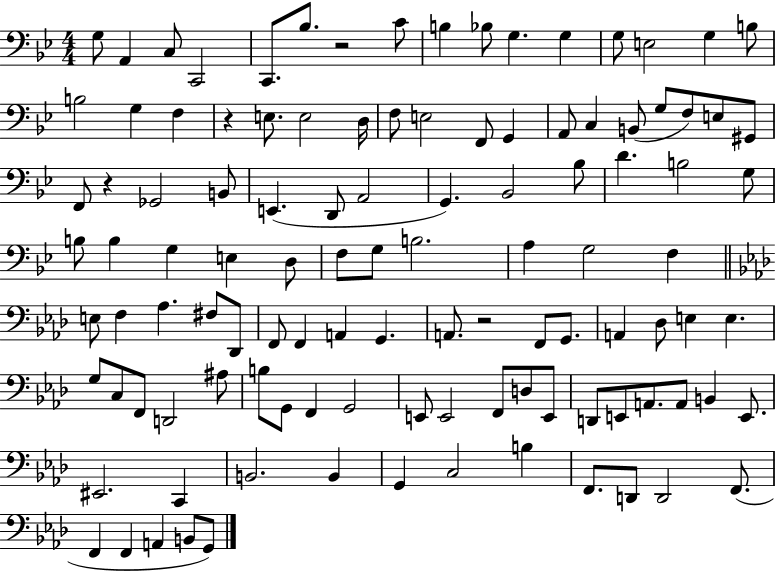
{
  \clef bass
  \numericTimeSignature
  \time 4/4
  \key bes \major
  g8 a,4 c8 c,2 | c,8. bes8. r2 c'8 | b4 bes8 g4. g4 | g8 e2 g4 b8 | \break b2 g4 f4 | r4 e8. e2 d16 | f8 e2 f,8 g,4 | a,8 c4 b,8( g8 f8) e8 gis,8 | \break f,8 r4 ges,2 b,8 | e,4.( d,8 a,2 | g,4.) bes,2 bes8 | d'4. b2 g8 | \break b8 b4 g4 e4 d8 | f8 g8 b2. | a4 g2 f4 | \bar "||" \break \key aes \major e8 f4 aes4. fis8 des,8 | f,8 f,4 a,4 g,4. | a,8. r2 f,8 g,8. | a,4 des8 e4 e4. | \break g8 c8 f,8 d,2 ais8 | b8 g,8 f,4 g,2 | e,8 e,2 f,8 d8 e,8 | d,8 e,8 a,8. a,8 b,4 e,8. | \break eis,2. c,4 | b,2. b,4 | g,4 c2 b4 | f,8. d,8 d,2 f,8.( | \break f,4 f,4 a,4 b,8 g,8) | \bar "|."
}